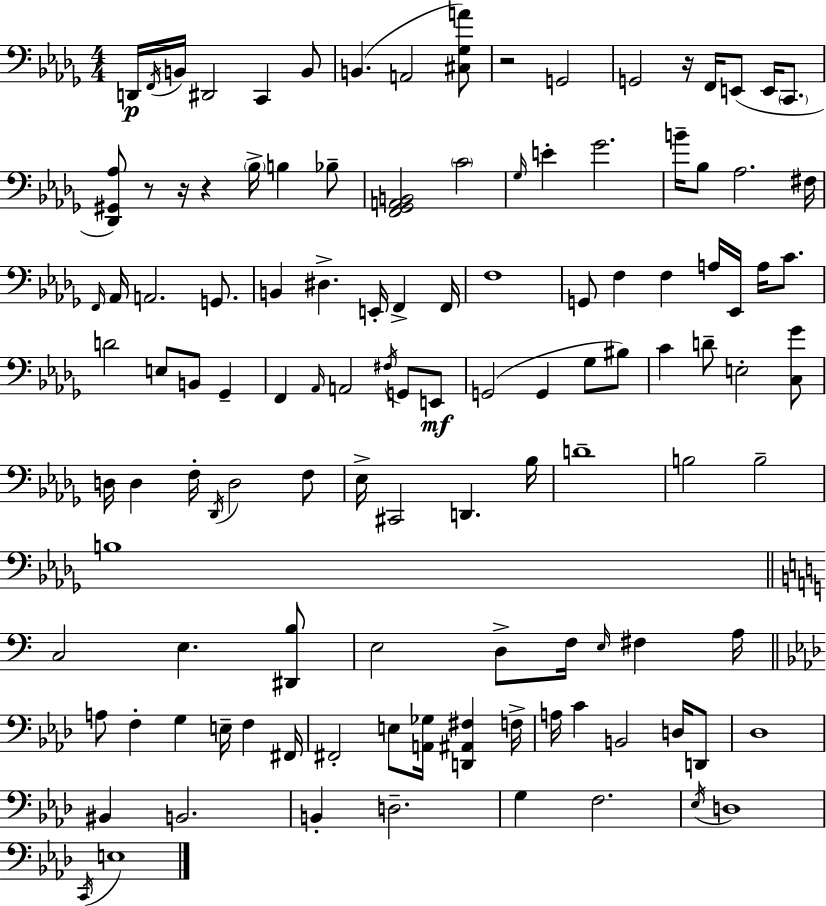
X:1
T:
M:4/4
L:1/8
K:Bbm clef=bass
!p!=D,,/2 {/F,,/2} =B,,/2 ^D,,4 C,,2 =B,, | (=B,,3 =A,,4 [^C,G,=A]) | z4 =G,,4 | =G,,4 z/2 F,,/2 (=E,, =E,,/2 C,,3/2 |
[D,,^G,,A,]) z z/2 z2 !accent!B,/2 =B,2 !tenuto!_B, | [F,,G,,=A,,=B,,]4 C4 | {G,/2} .=E2 G6 | !tenuto!=B/2 _B, A,6 ^F,/2 |
{F,,/2} A,,/2 =A,,6 =G,,3/2 | =B,,2 !accent!^D,3 .=E,,/2 !accent!F,,2 F,,/2 | F,8 | =G,, F,2 F,2 =A,/2 E,,/2 =A,/2 C3/2 |
=D4 =E, =B,, !tenuto!G,,2 | F,,2 {A,,/2} =A,,4 {/^F,/2} =G,, !mf!=E,, | (=G,,4 =G,,2 _G, ^B,) | C2 !tenuto!=D .=E,4 [C,G] |
=D,/2 =D,2 .F,/2 {/_D,,/2} =D,4 F, | !accent!E,/2 ^C,,4 =D,,3 B,/2 | !tenuto!=D8 | =B,4 !tenuto!=B,4 |
=B,8 ||
K:Am clef=bass
C,4 E,3 [^D,,B,] | E,4 !accent!D, F,/2 {E,/2} ^F,2 A,/2 ||
K:Ab clef=bass
=A, .F,2 G,2 !tenuto!=E,/2 F,2 ^F,,/2 | .^F,,4 =E, [=A,,_G,]/2 [=D,,^A,,^F,]2 !accent!=F,/2 | =A,/2 C2 =B,,4 =D,/2 =D,, | D,8 |
^B,,2 =B,,6 | .=B,,2 !tenuto!=D,6 | G,2 F,6 | {/E,/2} =D,8 |
{/C,,/2} =E,8 |]